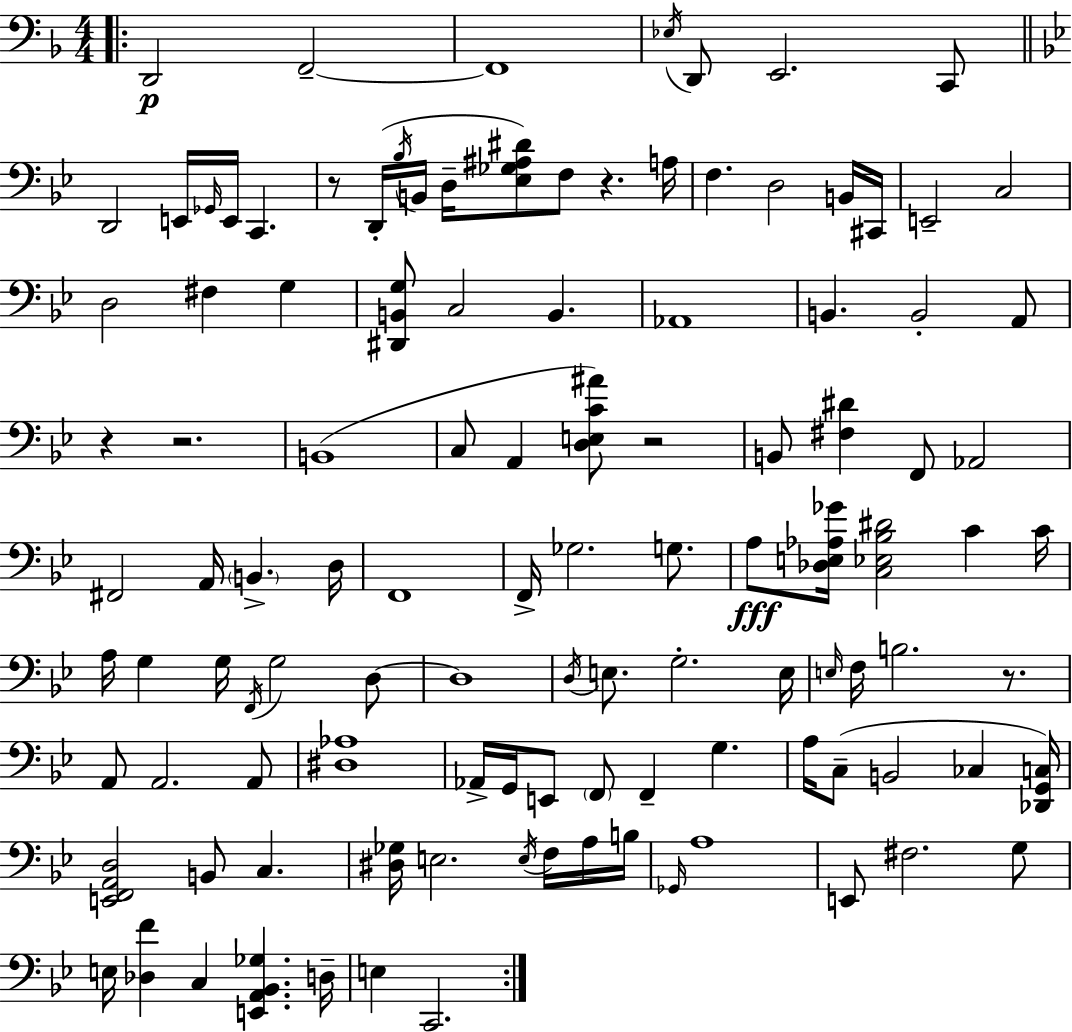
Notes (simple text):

D2/h F2/h F2/w {Eb3/s} D2/e E2/h. C2/e D2/h E2/s {Gb2/s} E2/s C2/q. R/e D2/s {Bb3/s} B2/s D3/s [Eb3,Gb3,A#3,D#4]/e F3/e R/q. A3/s F3/q. D3/h B2/s C#2/s E2/h C3/h D3/h F#3/q G3/q [D#2,B2,G3]/e C3/h B2/q. Ab2/w B2/q. B2/h A2/e R/q R/h. B2/w C3/e A2/q [D3,E3,C4,A#4]/e R/h B2/e [F#3,D#4]/q F2/e Ab2/h F#2/h A2/s B2/q. D3/s F2/w F2/s Gb3/h. G3/e. A3/e [Db3,E3,Ab3,Gb4]/s [C3,Eb3,Bb3,D#4]/h C4/q C4/s A3/s G3/q G3/s {F2/s} G3/h D3/e D3/w {D3/s} E3/e. G3/h. E3/s {E3/s} F3/s B3/h. R/e. A2/e A2/h. A2/e [D#3,Ab3]/w Ab2/s G2/s E2/e F2/e F2/q G3/q. A3/s C3/e B2/h Cb3/q [Db2,G2,C3]/s [E2,F2,A2,D3]/h B2/e C3/q. [D#3,Gb3]/s E3/h. {E3/s} F3/s A3/s B3/s {Gb2/s} A3/w E2/e F#3/h. G3/e E3/s [Db3,F4]/q C3/q [E2,A2,Bb2,Gb3]/q. D3/s E3/q C2/h.